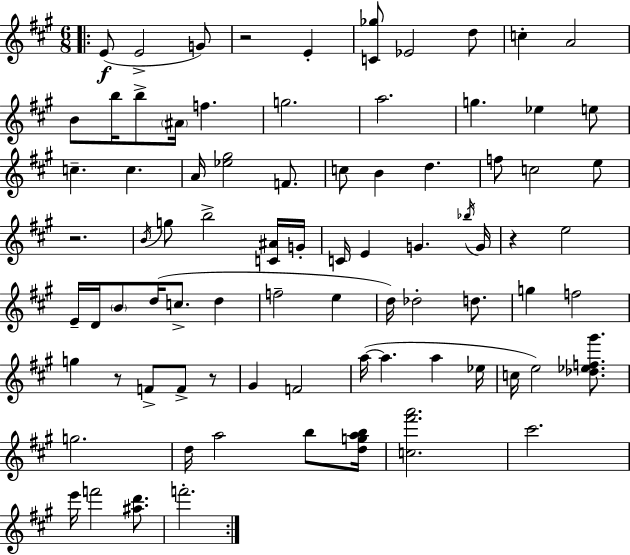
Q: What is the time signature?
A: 6/8